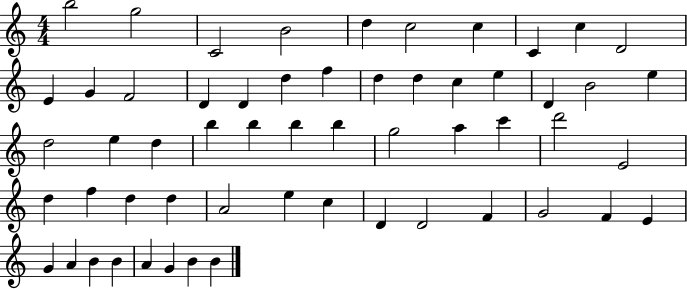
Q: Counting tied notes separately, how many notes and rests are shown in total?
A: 57